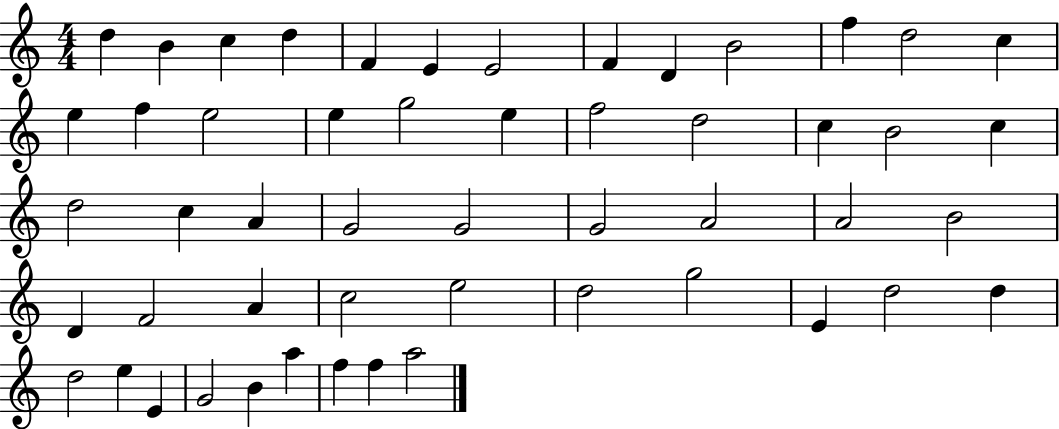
D5/q B4/q C5/q D5/q F4/q E4/q E4/h F4/q D4/q B4/h F5/q D5/h C5/q E5/q F5/q E5/h E5/q G5/h E5/q F5/h D5/h C5/q B4/h C5/q D5/h C5/q A4/q G4/h G4/h G4/h A4/h A4/h B4/h D4/q F4/h A4/q C5/h E5/h D5/h G5/h E4/q D5/h D5/q D5/h E5/q E4/q G4/h B4/q A5/q F5/q F5/q A5/h